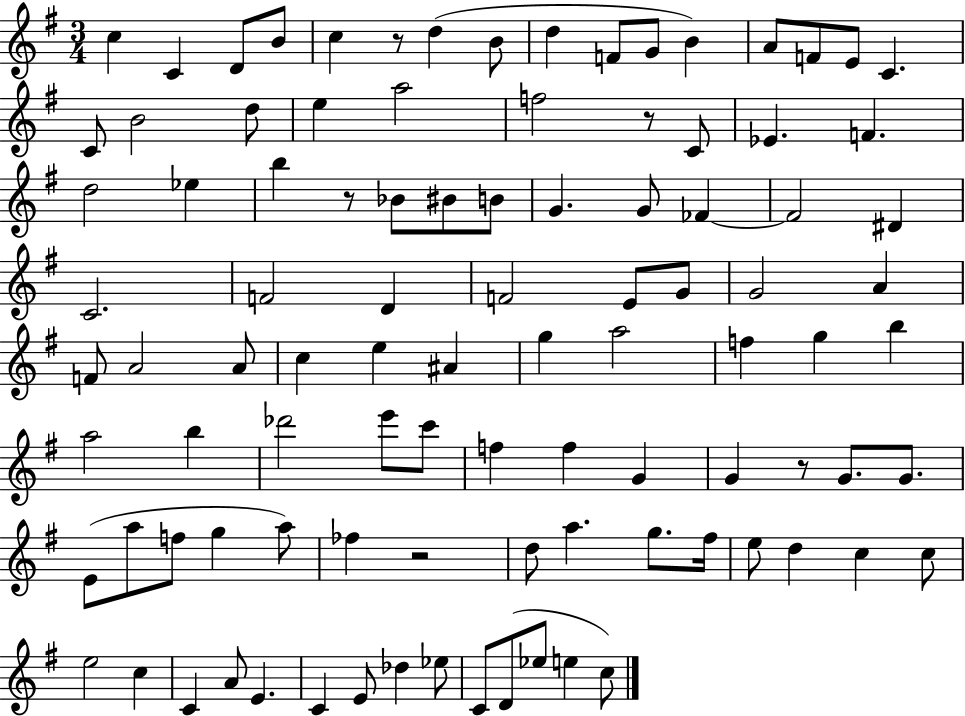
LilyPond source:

{
  \clef treble
  \numericTimeSignature
  \time 3/4
  \key g \major
  c''4 c'4 d'8 b'8 | c''4 r8 d''4( b'8 | d''4 f'8 g'8 b'4) | a'8 f'8 e'8 c'4. | \break c'8 b'2 d''8 | e''4 a''2 | f''2 r8 c'8 | ees'4. f'4. | \break d''2 ees''4 | b''4 r8 bes'8 bis'8 b'8 | g'4. g'8 fes'4~ | fes'2 dis'4 | \break c'2. | f'2 d'4 | f'2 e'8 g'8 | g'2 a'4 | \break f'8 a'2 a'8 | c''4 e''4 ais'4 | g''4 a''2 | f''4 g''4 b''4 | \break a''2 b''4 | des'''2 e'''8 c'''8 | f''4 f''4 g'4 | g'4 r8 g'8. g'8. | \break e'8( a''8 f''8 g''4 a''8) | fes''4 r2 | d''8 a''4. g''8. fis''16 | e''8 d''4 c''4 c''8 | \break e''2 c''4 | c'4 a'8 e'4. | c'4 e'8 des''4 ees''8 | c'8 d'8( ees''8 e''4 c''8) | \break \bar "|."
}